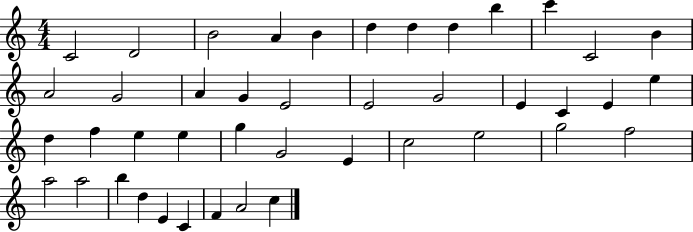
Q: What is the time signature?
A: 4/4